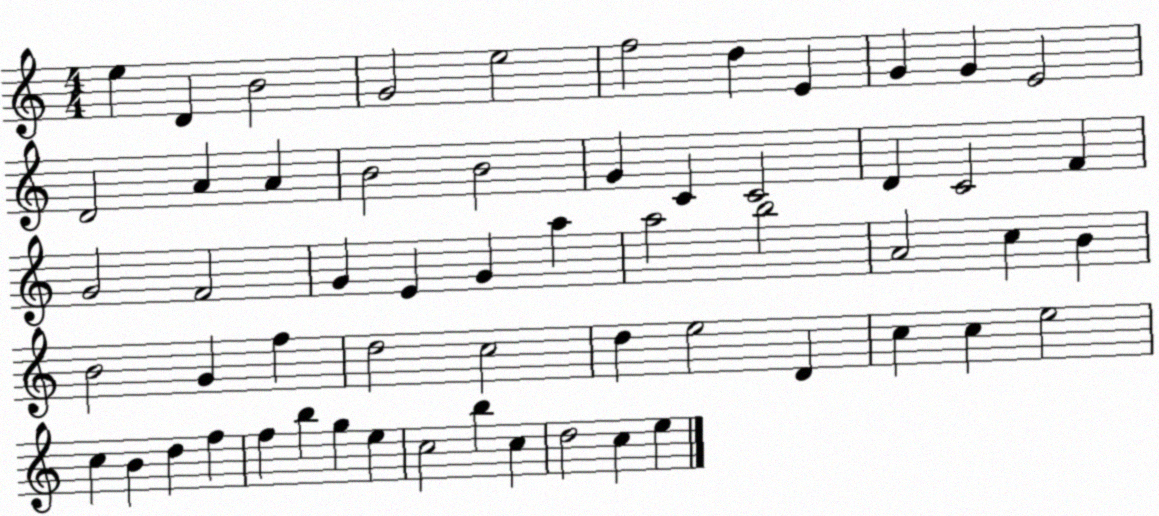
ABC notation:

X:1
T:
M:4/4
L:1/8
K:C
e2 D2 B4 | G4 e4 | f4 d2 E2 | G2 G2 E4 |
D4 A2 A2 | B4 B4 | G2 C2 C4 | D2 C4 F2 |
G4 F4 | G2 E2 G2 a2 | a4 b4 | A4 c2 B2 |
B4 G2 f2 | d4 c4 | d2 e4 D2 | c2 c2 e4 |
c2 B2 d2 f2 | f2 b2 g2 e2 | c4 b2 c2 | d4 c2 e2 |]